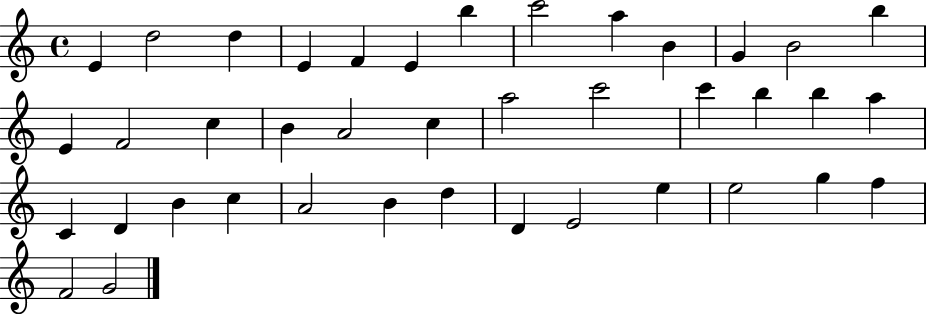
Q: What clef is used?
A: treble